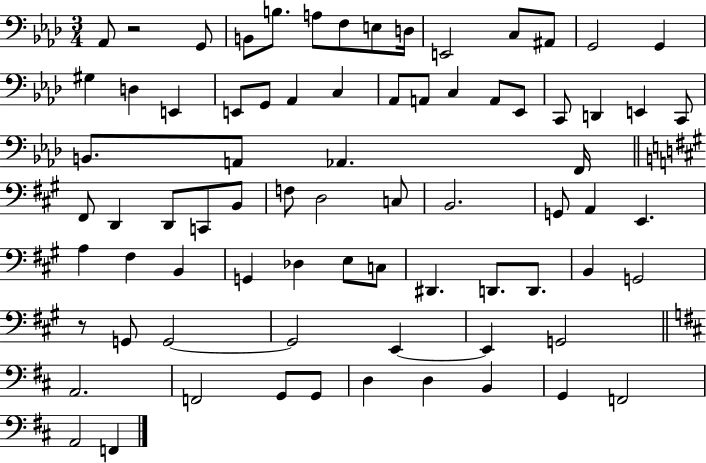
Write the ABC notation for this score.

X:1
T:
M:3/4
L:1/8
K:Ab clef=bass
A,, z4 G,, | =B,, =B,3/2 =A, F, =E, =D,/2 | =E,,4 C, ^A,, | G,,4 G,,2 |
^G,2 =D,2 =E,,2 | =E,, G,, A,,2 C,2 | A,, =A,, C,2 =A,, E,, | C,, =D,,2 =E,,2 C,, |
=B,,3/2 =A,, _A,,3 F,,/2 ||
K:A clef=bass
F,, D,,2 D,, =C,, B,, | =F, D,4 =C, | B,,6 | =G,, A,,2 E,,3 |
A,2 F,2 B,,2 | =G,,2 _D,2 E, =C, | ^D,,3 =D,,3/2 =D,,3/2 | B,,2 =G,,4 |
z =G,, =G,,4- | =G,,4 E,,2- | E,,2 =G,,4 ||
K:D clef=bass
A,,6 | =F,,4 G,, G,, | D,2 D,2 B,,2 | G,,2 =F,,4 |
A,,4 =F,,2 |]